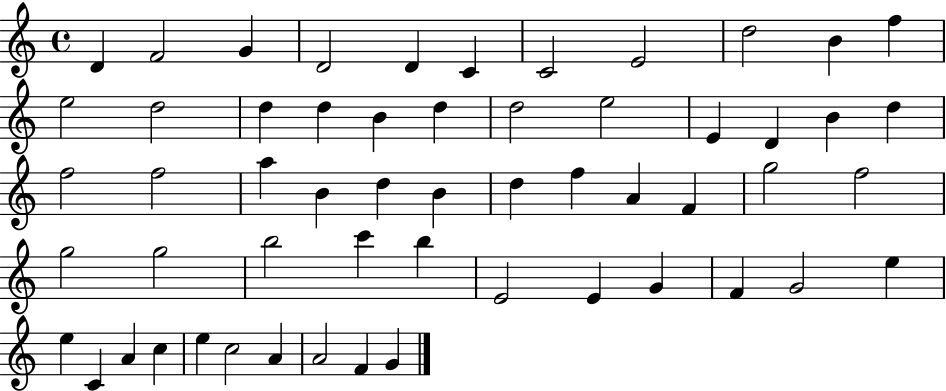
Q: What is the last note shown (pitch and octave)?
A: G4